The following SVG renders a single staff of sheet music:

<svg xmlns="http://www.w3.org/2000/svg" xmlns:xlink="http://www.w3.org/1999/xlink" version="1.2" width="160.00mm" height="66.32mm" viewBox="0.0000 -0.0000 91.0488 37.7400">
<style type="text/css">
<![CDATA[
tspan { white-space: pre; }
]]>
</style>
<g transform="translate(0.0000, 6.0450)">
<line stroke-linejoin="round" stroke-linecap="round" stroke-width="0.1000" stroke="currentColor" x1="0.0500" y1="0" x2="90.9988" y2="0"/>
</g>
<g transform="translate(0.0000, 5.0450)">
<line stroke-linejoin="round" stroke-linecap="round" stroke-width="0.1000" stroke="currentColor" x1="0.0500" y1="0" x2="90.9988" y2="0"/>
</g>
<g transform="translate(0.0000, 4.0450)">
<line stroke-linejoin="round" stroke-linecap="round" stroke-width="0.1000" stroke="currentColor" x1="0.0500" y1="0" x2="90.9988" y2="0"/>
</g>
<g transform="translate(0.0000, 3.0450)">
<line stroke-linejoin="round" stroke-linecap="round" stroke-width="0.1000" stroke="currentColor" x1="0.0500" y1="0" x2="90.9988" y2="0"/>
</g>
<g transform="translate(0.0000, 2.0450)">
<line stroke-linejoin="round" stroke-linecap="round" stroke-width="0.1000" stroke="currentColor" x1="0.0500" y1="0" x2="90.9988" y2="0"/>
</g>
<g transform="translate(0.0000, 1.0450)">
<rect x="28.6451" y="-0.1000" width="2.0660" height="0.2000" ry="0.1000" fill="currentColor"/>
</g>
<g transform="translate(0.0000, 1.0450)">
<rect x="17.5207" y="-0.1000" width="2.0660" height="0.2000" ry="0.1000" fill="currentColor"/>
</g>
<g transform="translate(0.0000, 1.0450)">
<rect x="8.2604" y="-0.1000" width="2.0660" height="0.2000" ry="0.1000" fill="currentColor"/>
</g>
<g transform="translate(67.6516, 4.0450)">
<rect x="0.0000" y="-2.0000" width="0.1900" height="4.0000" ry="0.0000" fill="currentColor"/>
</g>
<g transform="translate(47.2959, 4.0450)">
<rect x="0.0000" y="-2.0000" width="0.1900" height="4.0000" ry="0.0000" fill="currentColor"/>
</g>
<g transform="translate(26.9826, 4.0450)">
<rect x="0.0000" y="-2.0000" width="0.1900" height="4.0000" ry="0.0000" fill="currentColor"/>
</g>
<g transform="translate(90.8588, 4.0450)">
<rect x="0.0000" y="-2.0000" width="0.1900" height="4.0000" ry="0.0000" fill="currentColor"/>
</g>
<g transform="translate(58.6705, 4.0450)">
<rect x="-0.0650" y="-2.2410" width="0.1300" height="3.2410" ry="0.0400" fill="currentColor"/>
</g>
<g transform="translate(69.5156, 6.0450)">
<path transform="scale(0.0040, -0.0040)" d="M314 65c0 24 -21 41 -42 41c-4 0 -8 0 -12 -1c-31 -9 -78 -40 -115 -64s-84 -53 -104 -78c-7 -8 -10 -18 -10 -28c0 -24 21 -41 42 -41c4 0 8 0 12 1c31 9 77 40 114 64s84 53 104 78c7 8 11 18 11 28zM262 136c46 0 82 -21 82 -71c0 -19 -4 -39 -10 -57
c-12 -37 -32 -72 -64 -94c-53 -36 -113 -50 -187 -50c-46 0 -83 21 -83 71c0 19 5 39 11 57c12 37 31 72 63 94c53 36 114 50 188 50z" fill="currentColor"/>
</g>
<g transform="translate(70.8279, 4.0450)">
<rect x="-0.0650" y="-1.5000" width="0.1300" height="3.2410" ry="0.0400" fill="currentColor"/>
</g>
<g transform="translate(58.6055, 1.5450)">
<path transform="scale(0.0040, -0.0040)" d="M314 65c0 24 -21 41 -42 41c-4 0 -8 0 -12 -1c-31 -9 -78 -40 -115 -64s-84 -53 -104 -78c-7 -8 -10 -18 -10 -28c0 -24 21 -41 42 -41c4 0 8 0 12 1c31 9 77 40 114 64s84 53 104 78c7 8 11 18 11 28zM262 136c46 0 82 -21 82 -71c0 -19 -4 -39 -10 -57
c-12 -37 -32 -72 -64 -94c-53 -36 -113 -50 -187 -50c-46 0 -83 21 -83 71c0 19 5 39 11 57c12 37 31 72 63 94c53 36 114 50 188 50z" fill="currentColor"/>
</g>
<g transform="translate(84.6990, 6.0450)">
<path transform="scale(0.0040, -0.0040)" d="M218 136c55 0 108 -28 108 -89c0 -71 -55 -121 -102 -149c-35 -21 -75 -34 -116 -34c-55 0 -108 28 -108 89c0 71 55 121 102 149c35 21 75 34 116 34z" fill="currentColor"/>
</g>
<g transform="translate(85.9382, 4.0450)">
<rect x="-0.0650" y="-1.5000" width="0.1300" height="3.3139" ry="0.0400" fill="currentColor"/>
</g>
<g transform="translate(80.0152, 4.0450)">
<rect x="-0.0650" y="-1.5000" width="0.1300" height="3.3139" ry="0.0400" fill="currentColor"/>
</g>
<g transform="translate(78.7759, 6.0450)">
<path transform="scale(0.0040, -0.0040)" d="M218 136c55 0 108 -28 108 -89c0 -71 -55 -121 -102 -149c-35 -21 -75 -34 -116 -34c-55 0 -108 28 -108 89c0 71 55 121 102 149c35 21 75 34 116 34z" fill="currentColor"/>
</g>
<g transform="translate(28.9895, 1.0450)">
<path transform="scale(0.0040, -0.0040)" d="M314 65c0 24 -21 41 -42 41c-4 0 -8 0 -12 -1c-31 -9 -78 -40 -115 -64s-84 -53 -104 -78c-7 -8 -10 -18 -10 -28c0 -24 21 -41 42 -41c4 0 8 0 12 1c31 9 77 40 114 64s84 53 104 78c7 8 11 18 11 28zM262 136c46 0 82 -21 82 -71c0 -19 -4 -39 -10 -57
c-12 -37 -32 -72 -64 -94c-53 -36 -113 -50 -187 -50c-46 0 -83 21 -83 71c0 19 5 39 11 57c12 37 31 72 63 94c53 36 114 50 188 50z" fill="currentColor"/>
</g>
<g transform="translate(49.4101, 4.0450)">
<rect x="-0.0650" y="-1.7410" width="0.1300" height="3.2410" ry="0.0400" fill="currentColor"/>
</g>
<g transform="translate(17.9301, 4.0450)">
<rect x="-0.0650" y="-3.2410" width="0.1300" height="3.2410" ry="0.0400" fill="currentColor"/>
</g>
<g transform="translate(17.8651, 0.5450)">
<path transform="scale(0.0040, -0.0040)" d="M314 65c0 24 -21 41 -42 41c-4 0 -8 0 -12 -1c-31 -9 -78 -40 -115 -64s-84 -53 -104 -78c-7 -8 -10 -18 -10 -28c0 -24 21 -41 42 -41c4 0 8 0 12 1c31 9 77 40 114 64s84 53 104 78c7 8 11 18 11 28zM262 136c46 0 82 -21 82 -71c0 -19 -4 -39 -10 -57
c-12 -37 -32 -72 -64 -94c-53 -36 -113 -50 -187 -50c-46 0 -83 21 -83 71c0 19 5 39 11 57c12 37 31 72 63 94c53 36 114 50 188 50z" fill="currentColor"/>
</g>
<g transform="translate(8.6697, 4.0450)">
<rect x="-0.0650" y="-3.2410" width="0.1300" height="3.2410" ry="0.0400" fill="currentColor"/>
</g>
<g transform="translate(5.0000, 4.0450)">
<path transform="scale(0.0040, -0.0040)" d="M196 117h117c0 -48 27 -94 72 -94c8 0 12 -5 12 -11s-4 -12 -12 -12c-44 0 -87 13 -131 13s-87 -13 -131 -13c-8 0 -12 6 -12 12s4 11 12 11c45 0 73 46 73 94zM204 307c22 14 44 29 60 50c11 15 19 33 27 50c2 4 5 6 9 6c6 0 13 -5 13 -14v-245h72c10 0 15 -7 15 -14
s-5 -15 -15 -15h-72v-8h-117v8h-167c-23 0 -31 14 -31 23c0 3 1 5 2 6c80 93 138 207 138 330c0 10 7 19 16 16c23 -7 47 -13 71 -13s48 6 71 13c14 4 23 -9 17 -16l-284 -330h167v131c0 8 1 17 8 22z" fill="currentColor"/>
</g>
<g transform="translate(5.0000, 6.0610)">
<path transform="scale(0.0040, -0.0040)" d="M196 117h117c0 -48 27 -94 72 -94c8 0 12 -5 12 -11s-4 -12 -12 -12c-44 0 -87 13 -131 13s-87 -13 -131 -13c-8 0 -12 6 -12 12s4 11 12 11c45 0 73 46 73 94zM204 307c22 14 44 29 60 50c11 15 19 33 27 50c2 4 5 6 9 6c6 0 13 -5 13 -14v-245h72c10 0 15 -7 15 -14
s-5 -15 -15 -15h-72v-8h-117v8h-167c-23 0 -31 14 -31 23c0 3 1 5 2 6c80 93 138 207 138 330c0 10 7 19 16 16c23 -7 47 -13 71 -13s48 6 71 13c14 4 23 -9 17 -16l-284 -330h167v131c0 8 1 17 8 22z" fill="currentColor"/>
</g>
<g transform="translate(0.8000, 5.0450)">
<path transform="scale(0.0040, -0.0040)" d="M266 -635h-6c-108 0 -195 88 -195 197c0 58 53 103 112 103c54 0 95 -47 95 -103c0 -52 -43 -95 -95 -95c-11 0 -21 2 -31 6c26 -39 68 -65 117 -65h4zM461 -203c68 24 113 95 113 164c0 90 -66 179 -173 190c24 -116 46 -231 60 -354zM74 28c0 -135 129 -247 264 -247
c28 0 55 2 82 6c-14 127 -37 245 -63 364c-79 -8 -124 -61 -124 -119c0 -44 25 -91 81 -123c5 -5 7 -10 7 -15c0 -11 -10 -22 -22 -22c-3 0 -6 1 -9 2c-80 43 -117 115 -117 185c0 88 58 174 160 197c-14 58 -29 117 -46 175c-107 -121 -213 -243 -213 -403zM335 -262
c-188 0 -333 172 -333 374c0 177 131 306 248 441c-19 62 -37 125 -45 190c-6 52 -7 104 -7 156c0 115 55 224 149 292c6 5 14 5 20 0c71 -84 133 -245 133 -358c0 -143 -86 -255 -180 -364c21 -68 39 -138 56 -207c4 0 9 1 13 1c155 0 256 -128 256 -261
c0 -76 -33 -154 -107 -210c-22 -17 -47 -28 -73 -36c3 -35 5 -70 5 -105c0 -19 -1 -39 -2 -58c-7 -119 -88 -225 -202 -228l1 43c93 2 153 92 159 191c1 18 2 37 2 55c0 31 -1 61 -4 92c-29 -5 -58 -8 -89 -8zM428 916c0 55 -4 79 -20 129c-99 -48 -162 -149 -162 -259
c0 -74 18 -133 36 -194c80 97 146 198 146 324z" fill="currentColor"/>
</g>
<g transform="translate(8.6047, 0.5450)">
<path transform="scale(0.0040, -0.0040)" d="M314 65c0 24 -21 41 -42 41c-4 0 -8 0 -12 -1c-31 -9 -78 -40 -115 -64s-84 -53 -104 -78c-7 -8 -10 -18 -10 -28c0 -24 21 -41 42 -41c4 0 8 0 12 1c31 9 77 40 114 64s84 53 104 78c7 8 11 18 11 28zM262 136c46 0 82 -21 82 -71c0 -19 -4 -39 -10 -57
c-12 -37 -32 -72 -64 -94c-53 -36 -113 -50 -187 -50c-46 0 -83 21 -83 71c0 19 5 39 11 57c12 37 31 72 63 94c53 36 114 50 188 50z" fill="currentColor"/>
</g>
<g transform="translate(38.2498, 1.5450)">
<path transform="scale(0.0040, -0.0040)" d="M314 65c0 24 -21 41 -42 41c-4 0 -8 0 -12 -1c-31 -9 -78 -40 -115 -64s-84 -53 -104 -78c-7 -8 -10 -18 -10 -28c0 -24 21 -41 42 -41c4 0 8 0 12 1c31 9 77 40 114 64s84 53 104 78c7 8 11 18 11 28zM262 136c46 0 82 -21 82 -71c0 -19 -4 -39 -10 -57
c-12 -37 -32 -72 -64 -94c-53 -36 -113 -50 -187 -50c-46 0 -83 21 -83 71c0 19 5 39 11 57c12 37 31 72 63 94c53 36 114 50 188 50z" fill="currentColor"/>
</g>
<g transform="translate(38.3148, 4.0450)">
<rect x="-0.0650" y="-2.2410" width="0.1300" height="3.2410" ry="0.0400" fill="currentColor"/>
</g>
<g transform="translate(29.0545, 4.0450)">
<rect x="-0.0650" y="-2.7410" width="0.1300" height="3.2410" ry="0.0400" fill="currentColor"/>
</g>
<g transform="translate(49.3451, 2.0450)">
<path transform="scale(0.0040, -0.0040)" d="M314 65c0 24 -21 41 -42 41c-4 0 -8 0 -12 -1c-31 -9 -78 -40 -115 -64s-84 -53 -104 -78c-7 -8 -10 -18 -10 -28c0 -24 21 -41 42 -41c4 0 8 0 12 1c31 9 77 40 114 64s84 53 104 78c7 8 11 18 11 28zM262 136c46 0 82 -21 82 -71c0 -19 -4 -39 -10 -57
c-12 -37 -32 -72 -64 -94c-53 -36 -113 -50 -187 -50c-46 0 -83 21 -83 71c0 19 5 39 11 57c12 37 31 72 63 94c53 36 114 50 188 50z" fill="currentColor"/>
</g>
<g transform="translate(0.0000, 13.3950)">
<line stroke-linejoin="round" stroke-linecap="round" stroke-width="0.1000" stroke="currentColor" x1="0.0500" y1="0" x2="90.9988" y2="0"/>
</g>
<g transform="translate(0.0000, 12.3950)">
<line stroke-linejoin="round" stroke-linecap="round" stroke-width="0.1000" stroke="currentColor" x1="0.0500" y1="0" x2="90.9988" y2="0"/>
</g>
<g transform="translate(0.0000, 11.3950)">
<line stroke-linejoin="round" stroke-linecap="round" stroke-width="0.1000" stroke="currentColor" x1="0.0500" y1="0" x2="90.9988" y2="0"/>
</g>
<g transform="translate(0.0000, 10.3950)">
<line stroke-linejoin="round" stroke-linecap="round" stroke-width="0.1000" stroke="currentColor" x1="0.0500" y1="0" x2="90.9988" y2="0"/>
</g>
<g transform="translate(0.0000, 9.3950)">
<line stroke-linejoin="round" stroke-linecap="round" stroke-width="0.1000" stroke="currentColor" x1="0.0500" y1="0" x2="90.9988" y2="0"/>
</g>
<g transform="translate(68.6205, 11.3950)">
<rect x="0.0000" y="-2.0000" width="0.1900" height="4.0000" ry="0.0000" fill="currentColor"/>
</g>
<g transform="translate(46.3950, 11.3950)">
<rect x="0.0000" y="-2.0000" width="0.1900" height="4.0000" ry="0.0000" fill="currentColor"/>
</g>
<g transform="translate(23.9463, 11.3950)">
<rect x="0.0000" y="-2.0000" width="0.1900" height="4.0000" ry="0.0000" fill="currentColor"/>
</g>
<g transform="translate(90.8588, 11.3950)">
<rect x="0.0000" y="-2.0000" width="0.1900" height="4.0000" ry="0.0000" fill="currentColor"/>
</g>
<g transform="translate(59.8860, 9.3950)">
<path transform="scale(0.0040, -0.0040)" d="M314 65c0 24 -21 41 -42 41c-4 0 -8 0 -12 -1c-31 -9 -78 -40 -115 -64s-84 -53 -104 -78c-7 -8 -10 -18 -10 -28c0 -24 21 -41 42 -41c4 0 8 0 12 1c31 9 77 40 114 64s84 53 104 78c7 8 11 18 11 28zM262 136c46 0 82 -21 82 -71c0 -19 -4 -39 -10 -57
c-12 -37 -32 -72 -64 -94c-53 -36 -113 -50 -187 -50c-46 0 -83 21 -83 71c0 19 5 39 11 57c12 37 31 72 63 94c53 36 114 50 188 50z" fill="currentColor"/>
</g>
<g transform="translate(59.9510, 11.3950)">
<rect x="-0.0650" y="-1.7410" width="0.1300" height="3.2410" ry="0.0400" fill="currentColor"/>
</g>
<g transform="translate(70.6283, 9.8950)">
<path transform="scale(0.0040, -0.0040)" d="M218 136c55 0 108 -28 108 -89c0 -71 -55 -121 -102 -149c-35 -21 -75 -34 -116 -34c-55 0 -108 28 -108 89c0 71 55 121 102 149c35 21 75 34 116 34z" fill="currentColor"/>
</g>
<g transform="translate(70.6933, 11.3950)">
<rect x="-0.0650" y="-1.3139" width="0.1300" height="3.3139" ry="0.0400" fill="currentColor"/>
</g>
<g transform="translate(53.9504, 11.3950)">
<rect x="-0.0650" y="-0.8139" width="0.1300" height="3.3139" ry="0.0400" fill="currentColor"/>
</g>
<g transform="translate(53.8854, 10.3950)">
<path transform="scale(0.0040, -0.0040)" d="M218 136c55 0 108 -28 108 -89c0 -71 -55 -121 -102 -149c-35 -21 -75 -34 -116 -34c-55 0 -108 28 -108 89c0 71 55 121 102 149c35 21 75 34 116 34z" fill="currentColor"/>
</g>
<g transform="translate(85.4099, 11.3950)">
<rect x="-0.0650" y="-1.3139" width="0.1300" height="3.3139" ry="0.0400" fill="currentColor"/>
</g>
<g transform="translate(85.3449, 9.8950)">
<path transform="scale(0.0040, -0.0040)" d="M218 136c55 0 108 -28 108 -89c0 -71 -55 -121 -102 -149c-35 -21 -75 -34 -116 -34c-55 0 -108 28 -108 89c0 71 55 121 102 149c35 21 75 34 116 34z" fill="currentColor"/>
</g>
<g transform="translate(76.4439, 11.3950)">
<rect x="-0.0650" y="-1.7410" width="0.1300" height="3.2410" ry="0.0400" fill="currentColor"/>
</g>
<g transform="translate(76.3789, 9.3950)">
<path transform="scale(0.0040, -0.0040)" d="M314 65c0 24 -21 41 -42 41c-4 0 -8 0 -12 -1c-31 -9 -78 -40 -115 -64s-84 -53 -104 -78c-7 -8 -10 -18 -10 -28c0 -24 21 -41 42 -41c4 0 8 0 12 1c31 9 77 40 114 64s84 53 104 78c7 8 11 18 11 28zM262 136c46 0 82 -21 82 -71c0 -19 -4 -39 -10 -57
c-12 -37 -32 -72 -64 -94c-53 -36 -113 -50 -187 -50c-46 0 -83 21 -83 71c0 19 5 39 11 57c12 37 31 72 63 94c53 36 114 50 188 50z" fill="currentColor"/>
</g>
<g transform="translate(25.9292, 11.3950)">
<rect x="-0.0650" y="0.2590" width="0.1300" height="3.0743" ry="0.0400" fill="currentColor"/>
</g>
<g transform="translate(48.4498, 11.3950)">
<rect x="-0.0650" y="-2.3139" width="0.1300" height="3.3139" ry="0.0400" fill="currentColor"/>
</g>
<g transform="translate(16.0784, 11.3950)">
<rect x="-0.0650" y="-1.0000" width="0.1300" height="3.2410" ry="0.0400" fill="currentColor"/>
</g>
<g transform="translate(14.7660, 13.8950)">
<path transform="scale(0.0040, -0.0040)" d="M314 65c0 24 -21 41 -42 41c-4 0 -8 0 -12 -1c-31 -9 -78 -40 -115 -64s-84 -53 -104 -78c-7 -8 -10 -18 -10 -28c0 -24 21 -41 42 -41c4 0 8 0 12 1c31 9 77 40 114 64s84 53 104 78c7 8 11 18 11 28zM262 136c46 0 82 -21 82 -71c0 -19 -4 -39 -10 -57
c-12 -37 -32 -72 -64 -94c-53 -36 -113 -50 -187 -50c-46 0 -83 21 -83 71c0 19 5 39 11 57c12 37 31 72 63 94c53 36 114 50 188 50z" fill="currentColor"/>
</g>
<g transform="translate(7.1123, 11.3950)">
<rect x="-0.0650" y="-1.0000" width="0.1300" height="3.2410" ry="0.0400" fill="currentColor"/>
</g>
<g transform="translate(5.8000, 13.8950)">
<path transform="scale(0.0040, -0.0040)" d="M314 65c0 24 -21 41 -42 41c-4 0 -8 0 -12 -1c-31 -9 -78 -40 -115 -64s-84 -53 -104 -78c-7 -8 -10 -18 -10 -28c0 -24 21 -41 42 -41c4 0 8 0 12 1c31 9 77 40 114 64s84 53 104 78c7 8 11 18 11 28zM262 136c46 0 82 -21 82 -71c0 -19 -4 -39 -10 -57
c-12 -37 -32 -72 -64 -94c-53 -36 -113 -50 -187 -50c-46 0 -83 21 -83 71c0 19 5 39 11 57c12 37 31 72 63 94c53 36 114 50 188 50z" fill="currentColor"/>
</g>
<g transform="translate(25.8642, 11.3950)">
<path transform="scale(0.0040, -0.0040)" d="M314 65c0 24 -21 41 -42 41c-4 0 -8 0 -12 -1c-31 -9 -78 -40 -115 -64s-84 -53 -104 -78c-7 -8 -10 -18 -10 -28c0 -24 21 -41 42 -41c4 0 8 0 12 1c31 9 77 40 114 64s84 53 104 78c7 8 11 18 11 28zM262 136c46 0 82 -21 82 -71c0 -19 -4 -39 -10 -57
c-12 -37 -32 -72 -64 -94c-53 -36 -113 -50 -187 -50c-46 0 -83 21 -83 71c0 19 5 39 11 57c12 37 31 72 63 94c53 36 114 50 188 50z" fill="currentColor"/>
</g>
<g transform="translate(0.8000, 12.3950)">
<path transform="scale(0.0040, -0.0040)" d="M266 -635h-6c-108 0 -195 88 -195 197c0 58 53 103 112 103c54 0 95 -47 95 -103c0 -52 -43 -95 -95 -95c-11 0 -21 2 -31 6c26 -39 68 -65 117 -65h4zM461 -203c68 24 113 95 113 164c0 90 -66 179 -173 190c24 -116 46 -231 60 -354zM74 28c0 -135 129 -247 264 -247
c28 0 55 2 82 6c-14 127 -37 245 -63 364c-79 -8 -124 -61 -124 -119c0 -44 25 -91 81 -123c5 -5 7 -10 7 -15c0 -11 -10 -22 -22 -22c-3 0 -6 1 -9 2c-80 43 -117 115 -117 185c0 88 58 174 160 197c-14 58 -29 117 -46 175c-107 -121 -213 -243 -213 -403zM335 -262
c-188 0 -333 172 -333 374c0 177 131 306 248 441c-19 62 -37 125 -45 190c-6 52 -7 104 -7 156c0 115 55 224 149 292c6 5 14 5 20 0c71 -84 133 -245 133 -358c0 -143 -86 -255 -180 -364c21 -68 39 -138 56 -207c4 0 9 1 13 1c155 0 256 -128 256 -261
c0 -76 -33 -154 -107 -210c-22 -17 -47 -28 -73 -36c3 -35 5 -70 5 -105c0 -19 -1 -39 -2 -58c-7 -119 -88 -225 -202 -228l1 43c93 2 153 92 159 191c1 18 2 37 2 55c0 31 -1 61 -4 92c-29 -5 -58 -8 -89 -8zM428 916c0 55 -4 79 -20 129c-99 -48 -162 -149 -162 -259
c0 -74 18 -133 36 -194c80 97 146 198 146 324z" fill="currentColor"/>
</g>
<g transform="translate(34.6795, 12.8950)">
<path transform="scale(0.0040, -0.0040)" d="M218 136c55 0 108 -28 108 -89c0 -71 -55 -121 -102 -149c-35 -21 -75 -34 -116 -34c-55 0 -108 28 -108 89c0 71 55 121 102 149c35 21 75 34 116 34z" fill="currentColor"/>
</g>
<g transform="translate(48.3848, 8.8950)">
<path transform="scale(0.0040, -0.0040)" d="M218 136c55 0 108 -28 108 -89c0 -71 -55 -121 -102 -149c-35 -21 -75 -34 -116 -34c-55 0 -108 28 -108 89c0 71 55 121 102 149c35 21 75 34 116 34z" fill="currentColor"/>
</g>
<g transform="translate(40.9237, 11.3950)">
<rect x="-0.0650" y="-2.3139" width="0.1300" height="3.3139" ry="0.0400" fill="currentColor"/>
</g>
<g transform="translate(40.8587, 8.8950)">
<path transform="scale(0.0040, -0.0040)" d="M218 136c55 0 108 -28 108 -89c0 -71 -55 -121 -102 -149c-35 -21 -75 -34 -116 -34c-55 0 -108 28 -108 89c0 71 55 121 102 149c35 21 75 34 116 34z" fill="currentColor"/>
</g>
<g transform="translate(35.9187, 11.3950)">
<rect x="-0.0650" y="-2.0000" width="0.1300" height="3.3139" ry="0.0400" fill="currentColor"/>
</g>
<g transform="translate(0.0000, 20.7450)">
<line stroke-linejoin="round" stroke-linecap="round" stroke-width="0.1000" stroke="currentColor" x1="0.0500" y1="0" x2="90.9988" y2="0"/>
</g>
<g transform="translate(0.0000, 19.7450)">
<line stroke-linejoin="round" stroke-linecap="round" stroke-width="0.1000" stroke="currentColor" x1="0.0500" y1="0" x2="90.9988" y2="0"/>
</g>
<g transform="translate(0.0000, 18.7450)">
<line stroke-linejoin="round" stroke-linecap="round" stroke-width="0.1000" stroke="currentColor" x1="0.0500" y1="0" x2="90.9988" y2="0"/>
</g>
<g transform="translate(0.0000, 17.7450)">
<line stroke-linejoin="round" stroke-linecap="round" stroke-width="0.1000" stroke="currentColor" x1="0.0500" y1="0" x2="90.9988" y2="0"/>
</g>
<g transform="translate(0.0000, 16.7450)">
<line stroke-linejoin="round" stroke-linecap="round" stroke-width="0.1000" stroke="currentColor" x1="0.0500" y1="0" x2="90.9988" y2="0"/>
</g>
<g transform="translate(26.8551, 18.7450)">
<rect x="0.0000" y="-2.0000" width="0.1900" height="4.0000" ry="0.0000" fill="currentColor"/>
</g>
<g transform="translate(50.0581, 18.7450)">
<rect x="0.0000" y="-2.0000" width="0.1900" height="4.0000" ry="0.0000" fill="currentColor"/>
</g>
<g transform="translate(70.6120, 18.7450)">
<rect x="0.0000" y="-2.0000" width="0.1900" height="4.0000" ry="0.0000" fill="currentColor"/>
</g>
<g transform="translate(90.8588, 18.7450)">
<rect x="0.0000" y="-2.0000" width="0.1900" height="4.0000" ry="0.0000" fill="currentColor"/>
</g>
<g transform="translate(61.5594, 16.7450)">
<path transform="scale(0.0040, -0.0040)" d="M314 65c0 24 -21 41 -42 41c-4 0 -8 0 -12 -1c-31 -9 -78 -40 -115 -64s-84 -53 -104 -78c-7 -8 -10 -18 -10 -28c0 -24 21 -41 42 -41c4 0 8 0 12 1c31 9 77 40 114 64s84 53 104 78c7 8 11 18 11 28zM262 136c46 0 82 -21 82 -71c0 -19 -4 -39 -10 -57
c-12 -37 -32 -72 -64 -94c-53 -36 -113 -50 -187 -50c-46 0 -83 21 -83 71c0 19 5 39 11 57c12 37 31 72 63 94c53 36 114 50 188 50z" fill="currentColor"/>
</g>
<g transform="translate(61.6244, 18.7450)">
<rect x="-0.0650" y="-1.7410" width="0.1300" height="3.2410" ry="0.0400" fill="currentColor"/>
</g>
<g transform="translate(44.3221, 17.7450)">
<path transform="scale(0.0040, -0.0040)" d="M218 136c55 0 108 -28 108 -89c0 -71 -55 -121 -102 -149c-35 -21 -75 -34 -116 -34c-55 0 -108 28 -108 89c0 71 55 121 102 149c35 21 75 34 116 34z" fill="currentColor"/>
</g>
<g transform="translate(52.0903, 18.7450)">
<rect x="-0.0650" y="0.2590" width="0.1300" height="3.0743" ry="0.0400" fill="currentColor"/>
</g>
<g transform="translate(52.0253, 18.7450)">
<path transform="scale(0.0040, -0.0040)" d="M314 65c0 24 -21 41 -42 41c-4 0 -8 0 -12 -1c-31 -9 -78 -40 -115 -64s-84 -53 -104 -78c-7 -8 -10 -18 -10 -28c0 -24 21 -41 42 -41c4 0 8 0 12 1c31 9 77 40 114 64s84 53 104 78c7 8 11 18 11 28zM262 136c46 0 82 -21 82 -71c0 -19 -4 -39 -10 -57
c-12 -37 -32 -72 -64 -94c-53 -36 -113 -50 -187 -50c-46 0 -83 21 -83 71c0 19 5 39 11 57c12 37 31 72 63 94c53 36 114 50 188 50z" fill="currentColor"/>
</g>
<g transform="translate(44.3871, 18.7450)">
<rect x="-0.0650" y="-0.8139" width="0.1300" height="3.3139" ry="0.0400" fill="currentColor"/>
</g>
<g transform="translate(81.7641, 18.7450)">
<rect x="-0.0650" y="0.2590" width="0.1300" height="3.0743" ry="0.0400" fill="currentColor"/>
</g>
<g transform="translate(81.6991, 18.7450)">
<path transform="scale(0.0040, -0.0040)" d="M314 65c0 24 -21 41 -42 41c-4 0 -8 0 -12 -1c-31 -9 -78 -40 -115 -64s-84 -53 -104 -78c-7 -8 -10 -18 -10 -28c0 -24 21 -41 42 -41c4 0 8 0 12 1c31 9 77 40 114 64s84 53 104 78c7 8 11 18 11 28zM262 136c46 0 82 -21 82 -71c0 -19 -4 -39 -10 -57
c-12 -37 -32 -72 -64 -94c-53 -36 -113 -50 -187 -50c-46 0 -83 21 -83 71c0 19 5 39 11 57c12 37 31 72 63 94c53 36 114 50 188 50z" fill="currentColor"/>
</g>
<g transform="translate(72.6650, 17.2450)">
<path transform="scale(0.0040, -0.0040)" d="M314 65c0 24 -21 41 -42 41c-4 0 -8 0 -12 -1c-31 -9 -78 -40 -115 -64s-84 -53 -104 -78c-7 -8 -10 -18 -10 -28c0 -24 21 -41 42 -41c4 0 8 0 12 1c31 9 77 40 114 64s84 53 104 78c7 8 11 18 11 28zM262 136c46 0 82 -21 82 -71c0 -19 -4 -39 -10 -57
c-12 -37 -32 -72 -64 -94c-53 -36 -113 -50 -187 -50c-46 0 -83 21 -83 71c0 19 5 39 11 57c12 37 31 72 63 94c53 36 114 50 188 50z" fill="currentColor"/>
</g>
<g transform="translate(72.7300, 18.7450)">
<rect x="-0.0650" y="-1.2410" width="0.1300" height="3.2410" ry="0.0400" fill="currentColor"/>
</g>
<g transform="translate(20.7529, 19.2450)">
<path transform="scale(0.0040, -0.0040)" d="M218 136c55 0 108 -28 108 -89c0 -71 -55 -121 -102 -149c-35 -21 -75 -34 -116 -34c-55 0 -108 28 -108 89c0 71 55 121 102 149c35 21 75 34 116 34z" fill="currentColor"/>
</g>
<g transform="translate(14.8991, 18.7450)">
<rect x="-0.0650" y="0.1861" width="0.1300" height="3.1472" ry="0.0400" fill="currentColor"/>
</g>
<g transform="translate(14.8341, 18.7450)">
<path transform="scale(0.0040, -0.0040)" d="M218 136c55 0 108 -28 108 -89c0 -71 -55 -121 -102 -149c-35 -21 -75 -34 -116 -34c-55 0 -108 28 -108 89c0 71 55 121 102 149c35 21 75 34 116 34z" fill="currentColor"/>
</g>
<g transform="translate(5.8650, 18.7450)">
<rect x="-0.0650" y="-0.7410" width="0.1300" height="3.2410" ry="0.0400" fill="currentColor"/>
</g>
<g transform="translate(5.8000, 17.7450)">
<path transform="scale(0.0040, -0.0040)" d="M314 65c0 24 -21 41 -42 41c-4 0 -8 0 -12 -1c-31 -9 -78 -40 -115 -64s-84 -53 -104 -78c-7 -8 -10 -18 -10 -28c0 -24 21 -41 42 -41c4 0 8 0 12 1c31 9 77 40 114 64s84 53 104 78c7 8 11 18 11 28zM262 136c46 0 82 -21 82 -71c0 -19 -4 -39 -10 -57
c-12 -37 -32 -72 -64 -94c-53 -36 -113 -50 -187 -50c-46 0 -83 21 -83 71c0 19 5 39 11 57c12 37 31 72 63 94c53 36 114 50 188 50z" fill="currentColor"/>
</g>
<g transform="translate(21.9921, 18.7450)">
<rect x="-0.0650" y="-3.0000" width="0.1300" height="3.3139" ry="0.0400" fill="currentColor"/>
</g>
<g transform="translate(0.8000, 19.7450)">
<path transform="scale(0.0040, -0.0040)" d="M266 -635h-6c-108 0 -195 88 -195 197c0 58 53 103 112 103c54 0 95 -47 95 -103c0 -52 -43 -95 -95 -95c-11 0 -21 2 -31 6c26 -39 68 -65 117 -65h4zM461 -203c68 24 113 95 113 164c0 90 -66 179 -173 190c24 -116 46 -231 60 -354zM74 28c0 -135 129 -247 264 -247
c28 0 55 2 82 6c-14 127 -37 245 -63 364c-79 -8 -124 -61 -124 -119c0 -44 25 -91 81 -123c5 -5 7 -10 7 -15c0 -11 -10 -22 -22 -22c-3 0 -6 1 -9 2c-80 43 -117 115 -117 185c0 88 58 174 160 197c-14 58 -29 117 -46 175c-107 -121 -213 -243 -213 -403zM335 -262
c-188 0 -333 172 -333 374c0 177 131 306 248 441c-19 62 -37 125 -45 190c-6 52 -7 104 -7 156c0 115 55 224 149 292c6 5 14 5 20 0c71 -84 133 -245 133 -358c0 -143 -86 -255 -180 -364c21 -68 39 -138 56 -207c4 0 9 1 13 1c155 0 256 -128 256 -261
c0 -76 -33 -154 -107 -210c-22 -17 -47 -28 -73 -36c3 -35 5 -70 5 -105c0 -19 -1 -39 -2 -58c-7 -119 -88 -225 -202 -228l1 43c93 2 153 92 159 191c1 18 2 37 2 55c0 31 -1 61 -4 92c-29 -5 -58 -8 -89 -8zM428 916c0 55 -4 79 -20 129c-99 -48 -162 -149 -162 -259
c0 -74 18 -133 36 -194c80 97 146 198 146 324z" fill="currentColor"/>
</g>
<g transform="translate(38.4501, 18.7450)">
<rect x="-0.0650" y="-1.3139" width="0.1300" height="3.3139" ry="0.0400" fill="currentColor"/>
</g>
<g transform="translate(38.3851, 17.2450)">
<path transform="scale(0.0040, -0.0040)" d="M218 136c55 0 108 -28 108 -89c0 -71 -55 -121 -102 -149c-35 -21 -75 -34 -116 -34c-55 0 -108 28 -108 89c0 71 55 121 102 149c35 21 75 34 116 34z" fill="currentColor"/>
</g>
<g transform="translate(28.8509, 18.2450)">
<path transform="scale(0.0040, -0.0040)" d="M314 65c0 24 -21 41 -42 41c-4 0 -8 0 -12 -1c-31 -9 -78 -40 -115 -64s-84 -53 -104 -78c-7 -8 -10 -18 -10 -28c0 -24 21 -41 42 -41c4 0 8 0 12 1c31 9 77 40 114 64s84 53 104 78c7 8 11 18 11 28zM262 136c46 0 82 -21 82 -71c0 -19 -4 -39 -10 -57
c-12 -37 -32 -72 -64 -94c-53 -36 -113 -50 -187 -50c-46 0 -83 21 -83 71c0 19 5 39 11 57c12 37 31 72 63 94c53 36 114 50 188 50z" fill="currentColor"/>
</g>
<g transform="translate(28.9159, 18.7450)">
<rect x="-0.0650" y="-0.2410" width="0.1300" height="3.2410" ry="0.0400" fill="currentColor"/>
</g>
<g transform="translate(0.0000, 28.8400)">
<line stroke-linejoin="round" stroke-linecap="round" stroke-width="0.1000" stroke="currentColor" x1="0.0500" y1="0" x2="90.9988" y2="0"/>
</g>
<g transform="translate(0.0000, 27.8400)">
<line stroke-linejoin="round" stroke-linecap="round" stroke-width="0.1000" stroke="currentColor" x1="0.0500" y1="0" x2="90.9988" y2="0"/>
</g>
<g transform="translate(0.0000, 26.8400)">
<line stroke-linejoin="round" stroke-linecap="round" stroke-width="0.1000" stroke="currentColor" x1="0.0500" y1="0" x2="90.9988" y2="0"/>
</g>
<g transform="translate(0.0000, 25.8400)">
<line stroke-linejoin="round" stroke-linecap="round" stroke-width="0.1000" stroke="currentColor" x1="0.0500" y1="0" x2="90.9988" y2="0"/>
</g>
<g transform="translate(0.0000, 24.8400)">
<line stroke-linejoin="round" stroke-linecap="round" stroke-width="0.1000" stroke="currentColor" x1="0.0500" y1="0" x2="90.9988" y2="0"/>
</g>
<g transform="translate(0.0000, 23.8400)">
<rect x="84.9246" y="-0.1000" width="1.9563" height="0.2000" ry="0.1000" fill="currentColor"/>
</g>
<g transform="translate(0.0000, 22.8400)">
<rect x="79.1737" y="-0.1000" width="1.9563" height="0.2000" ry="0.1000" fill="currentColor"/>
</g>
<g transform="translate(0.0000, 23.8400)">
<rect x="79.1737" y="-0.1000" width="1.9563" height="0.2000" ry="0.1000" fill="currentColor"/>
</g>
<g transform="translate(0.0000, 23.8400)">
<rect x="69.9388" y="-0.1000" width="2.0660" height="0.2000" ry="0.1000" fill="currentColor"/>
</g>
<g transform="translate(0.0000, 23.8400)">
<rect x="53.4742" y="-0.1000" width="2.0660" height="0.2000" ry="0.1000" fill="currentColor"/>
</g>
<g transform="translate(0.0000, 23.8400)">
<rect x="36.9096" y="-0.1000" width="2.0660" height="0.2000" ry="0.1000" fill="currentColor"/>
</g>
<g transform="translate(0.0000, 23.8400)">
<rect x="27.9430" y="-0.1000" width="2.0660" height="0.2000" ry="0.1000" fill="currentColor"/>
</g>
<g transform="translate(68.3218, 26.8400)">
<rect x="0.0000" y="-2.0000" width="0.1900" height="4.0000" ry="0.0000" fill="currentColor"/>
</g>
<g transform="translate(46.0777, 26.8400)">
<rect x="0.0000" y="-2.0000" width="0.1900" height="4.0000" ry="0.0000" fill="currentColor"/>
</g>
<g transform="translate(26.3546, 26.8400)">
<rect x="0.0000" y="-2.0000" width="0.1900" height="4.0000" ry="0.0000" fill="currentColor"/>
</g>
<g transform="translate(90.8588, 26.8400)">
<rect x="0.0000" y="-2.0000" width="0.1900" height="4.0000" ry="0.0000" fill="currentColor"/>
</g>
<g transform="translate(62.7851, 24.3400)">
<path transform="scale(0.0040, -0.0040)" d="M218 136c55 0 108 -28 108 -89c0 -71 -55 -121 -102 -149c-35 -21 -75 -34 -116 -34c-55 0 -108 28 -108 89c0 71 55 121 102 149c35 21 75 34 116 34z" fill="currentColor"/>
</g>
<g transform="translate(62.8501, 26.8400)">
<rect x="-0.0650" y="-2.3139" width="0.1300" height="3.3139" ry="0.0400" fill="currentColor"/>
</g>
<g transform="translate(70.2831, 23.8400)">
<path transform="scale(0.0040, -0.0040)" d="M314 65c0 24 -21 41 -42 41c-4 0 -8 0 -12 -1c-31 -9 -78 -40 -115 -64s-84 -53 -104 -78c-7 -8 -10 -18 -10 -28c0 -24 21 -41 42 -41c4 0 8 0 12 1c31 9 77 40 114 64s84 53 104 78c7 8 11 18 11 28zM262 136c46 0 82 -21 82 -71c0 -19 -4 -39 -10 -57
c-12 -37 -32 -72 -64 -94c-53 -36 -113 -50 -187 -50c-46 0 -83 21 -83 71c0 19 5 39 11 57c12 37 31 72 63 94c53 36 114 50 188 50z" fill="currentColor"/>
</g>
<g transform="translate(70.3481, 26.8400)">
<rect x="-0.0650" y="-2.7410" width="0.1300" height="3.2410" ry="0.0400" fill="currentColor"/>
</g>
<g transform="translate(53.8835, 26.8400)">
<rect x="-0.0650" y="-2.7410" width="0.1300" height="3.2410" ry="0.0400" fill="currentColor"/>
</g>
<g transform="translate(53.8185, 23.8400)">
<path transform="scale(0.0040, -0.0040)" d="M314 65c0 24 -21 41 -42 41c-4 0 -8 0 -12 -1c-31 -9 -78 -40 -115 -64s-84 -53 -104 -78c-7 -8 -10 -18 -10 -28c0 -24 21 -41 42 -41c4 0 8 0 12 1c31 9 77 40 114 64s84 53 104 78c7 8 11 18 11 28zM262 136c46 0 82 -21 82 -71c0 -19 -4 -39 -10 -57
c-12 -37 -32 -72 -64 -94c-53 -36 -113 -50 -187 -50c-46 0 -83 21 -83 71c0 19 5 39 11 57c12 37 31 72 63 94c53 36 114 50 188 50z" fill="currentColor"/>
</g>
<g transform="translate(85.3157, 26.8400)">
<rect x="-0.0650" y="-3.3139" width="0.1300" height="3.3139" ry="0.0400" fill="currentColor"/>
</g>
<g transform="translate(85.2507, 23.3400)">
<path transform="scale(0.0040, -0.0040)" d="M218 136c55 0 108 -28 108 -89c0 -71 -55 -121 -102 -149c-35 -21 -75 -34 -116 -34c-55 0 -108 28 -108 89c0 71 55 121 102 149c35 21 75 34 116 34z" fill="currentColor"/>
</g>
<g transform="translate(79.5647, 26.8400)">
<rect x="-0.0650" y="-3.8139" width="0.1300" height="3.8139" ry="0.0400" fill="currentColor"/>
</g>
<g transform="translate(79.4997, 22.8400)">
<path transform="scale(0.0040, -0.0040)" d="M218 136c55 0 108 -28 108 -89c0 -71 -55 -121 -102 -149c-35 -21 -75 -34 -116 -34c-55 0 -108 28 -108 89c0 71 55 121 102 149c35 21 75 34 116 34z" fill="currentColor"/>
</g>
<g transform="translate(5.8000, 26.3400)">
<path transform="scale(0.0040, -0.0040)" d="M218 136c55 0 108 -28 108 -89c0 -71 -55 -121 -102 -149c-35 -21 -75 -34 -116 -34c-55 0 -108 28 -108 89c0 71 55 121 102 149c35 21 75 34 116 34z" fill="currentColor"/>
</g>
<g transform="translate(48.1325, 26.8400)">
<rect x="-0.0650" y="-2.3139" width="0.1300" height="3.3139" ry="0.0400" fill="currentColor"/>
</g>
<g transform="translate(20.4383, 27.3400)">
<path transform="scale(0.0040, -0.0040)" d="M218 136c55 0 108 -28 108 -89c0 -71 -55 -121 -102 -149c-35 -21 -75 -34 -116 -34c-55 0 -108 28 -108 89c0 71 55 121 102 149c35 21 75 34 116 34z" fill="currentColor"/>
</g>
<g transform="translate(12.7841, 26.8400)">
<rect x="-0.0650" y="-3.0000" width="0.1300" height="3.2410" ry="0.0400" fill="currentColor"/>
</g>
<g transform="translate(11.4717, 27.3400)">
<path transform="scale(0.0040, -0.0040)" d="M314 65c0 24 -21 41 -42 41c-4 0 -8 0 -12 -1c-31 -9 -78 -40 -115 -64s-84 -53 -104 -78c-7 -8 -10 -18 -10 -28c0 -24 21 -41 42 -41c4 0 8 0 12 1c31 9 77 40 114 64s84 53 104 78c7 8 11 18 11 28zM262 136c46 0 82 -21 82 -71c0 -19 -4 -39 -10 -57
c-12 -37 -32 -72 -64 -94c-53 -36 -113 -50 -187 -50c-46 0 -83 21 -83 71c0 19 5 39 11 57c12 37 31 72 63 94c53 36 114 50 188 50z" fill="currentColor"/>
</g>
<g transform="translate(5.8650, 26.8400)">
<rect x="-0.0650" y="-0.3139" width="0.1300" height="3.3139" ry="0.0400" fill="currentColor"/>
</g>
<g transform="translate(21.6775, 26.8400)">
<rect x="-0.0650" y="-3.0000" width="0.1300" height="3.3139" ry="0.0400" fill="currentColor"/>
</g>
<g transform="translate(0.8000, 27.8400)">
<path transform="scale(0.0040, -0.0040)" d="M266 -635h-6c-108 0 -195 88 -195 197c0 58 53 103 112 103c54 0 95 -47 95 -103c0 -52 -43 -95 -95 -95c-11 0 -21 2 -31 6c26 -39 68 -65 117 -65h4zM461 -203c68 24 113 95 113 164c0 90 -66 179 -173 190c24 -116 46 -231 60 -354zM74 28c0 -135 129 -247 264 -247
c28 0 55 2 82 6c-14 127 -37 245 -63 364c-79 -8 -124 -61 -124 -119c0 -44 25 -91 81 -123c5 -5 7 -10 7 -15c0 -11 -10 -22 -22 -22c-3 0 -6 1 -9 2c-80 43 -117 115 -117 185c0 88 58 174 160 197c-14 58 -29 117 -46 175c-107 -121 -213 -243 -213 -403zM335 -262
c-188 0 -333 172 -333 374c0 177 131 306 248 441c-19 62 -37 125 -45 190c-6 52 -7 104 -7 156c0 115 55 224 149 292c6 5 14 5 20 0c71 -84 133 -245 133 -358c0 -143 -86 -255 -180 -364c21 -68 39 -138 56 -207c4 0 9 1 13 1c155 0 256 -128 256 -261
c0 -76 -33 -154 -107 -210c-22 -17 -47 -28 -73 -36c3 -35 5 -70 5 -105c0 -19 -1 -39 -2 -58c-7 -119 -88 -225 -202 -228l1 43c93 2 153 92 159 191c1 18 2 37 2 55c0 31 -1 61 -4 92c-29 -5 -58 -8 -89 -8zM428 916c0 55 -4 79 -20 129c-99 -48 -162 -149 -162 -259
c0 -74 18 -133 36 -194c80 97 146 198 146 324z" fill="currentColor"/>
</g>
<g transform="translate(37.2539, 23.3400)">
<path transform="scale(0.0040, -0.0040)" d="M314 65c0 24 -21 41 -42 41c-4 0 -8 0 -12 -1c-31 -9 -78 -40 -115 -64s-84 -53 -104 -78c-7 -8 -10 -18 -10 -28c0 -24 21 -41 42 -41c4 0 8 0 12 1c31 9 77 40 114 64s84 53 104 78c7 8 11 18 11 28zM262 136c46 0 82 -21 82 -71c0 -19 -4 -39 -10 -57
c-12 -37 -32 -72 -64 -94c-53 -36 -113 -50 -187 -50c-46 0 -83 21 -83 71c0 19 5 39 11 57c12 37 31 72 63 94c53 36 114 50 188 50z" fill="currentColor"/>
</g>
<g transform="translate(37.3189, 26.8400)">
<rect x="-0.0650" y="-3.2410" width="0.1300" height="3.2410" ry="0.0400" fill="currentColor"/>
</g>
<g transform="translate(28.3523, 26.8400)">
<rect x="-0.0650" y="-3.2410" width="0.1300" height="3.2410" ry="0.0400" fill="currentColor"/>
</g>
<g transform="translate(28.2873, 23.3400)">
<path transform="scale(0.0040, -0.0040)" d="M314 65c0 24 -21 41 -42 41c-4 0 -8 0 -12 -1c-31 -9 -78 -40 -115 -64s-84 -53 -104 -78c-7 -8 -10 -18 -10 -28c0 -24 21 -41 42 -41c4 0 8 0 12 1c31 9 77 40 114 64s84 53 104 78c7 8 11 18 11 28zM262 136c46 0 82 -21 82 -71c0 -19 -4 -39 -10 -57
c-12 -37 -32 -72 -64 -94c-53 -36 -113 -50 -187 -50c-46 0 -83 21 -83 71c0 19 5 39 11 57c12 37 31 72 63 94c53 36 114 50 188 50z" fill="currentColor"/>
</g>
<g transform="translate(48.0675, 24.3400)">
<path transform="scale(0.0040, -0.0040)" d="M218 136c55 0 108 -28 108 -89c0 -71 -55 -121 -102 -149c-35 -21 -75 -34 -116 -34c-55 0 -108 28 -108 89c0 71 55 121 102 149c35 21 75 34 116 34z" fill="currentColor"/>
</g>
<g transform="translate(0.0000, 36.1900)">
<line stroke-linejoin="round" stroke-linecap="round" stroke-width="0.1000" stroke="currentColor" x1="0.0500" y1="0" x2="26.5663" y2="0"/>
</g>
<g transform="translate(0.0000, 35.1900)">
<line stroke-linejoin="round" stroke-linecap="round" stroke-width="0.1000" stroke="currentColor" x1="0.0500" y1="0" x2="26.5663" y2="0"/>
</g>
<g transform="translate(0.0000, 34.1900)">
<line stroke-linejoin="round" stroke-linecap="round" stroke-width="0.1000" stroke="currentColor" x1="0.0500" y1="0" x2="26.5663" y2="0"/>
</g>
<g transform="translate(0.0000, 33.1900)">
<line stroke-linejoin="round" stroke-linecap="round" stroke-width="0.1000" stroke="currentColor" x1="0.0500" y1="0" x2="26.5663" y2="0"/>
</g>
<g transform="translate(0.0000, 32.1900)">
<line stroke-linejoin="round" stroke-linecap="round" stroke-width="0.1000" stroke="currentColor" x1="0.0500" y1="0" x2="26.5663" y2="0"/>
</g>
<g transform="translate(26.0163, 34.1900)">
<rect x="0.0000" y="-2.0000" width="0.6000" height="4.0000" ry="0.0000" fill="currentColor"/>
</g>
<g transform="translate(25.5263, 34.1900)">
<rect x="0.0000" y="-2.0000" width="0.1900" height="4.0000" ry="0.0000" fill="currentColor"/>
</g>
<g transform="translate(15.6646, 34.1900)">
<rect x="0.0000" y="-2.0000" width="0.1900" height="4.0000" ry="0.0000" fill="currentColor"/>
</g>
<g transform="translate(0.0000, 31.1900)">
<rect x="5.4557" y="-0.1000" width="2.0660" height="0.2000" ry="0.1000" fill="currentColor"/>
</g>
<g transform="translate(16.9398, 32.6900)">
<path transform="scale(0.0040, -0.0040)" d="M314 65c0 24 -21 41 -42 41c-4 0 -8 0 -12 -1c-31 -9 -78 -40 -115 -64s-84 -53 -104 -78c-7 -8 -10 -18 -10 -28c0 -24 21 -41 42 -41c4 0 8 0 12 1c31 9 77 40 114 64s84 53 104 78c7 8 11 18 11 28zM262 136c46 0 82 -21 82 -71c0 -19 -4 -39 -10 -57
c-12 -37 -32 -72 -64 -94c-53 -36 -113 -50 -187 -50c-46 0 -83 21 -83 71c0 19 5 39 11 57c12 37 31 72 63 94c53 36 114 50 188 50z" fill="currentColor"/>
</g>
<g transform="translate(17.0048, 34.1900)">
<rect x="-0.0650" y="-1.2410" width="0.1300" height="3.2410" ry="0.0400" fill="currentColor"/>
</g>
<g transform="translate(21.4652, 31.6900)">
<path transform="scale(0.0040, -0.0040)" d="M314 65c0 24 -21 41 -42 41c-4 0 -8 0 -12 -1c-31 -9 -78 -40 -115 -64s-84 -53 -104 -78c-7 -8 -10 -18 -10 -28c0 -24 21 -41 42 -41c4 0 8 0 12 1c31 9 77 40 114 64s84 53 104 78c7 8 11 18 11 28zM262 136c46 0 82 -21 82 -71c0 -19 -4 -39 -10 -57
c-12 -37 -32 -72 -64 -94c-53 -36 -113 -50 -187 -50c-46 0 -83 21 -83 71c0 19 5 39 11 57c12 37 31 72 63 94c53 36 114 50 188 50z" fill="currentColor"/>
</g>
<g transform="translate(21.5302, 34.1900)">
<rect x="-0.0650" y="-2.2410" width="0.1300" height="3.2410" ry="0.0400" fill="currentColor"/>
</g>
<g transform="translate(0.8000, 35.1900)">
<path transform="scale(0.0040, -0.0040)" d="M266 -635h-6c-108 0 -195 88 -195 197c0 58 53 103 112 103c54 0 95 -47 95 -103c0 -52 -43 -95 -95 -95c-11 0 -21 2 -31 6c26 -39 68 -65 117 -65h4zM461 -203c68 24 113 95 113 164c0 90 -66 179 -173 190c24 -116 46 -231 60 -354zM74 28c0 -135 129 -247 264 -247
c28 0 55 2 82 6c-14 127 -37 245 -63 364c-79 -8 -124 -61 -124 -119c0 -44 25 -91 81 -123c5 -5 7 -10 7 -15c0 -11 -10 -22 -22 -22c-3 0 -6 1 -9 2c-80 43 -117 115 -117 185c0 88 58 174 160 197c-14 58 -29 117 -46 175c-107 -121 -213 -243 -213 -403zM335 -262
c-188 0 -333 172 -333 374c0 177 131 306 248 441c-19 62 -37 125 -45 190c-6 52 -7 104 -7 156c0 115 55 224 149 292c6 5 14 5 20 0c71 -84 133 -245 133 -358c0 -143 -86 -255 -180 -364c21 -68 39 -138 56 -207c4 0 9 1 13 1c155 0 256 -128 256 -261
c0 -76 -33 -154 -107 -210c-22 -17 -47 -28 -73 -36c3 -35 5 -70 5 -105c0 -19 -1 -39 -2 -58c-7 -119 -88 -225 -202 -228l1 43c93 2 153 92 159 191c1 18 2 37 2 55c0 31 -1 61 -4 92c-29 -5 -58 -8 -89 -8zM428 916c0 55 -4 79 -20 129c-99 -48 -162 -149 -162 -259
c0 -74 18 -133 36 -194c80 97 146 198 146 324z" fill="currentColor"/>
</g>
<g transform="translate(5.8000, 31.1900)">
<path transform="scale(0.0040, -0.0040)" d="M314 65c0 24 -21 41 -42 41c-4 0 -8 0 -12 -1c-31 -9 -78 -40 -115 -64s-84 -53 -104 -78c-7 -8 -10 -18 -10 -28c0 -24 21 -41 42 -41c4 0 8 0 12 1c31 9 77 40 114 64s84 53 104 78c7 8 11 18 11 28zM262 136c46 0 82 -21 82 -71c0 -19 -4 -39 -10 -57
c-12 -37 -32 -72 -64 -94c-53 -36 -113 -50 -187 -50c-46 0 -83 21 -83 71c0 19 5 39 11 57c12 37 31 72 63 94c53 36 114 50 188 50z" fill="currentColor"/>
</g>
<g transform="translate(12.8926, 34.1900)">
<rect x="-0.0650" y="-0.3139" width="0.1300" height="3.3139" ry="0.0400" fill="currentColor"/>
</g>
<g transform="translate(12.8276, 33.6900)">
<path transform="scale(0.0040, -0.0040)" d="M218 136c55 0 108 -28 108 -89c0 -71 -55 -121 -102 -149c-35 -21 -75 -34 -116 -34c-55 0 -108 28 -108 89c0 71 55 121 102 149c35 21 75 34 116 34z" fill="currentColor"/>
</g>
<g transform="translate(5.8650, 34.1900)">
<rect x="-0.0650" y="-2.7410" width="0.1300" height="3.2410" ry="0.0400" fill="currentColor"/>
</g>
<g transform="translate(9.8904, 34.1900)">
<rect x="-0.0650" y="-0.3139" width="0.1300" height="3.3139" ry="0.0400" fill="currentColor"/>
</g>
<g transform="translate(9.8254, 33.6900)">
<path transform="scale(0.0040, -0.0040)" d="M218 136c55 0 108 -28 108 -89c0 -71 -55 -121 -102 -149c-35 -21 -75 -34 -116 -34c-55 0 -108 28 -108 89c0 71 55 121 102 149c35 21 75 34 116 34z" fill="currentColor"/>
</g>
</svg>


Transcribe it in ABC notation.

X:1
T:
M:4/4
L:1/8
K:C
b4 b4 | a4 g4 | f4 g4 | E4 E2 E2 |
D4 D4 | B4 F2 g2 | g2 d2 f4 | e2 f4 e2 |
d4 B2 A2 | c4 e2 d2 | B4 f4 | e4 B4 |
c2 A4 A2 | b4 b4 | g2 a4 g2 | a4 c'2 b2 |
a4 c2 c2 | e4 g4 |]